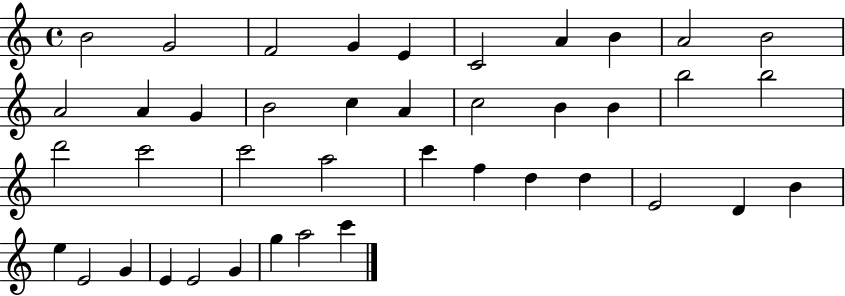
{
  \clef treble
  \time 4/4
  \defaultTimeSignature
  \key c \major
  b'2 g'2 | f'2 g'4 e'4 | c'2 a'4 b'4 | a'2 b'2 | \break a'2 a'4 g'4 | b'2 c''4 a'4 | c''2 b'4 b'4 | b''2 b''2 | \break d'''2 c'''2 | c'''2 a''2 | c'''4 f''4 d''4 d''4 | e'2 d'4 b'4 | \break e''4 e'2 g'4 | e'4 e'2 g'4 | g''4 a''2 c'''4 | \bar "|."
}